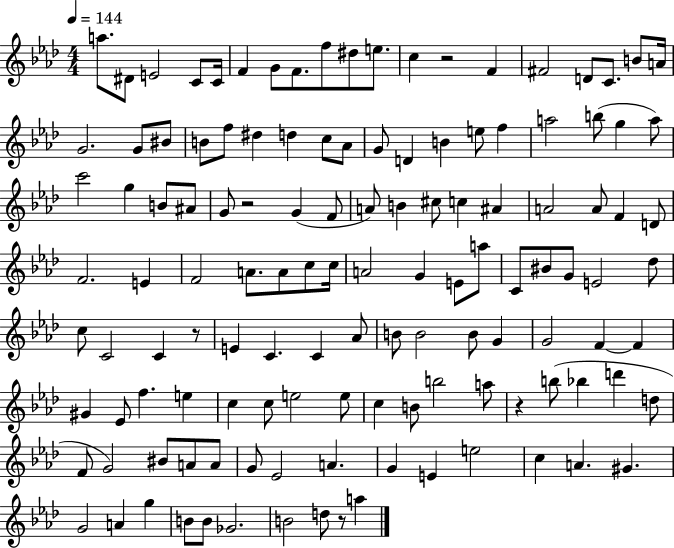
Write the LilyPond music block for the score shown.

{
  \clef treble
  \numericTimeSignature
  \time 4/4
  \key aes \major
  \tempo 4 = 144
  a''8. dis'8 e'2 c'8 c'16 | f'4 g'8 f'8. f''8 dis''8 e''8. | c''4 r2 f'4 | fis'2 d'8 c'8. b'8 a'16 | \break g'2. g'8 bis'8 | b'8 f''8 dis''4 d''4 c''8 aes'8 | g'8 d'4 b'4 e''8 f''4 | a''2 b''8( g''4 a''8) | \break c'''2 g''4 b'8 ais'8 | g'8 r2 g'4( f'8 | a'8) b'4 cis''8 c''4 ais'4 | a'2 a'8 f'4 d'8 | \break f'2. e'4 | f'2 a'8. a'8 c''8 c''16 | a'2 g'4 e'8 a''8 | c'8 bis'8 g'8 e'2 des''8 | \break c''8 c'2 c'4 r8 | e'4 c'4. c'4 aes'8 | b'8 b'2 b'8 g'4 | g'2 f'4~ f'4 | \break gis'4 ees'8 f''4. e''4 | c''4 c''8 e''2 e''8 | c''4 b'8 b''2 a''8 | r4 b''8( bes''4 d'''4 d''8 | \break f'8 g'2) bis'8 a'8 a'8 | g'8 ees'2 a'4. | g'4 e'4 e''2 | c''4 a'4. gis'4. | \break g'2 a'4 g''4 | b'8 b'8 ges'2. | b'2 d''8 r8 a''4 | \bar "|."
}